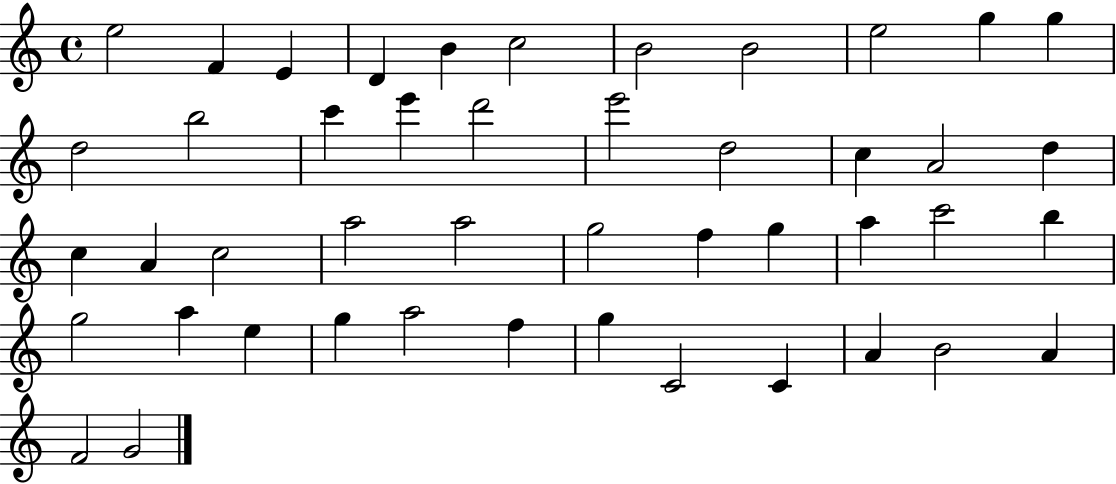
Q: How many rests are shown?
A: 0